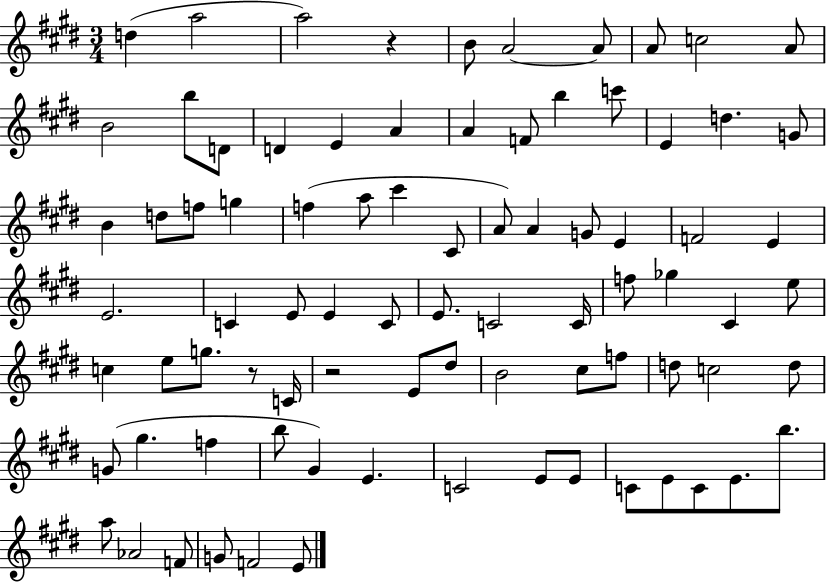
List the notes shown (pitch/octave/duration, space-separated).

D5/q A5/h A5/h R/q B4/e A4/h A4/e A4/e C5/h A4/e B4/h B5/e D4/e D4/q E4/q A4/q A4/q F4/e B5/q C6/e E4/q D5/q. G4/e B4/q D5/e F5/e G5/q F5/q A5/e C#6/q C#4/e A4/e A4/q G4/e E4/q F4/h E4/q E4/h. C4/q E4/e E4/q C4/e E4/e. C4/h C4/s F5/e Gb5/q C#4/q E5/e C5/q E5/e G5/e. R/e C4/s R/h E4/e D#5/e B4/h C#5/e F5/e D5/e C5/h D5/e G4/e G#5/q. F5/q B5/e G#4/q E4/q. C4/h E4/e E4/e C4/e E4/e C4/e E4/e. B5/e. A5/e Ab4/h F4/e G4/e F4/h E4/e